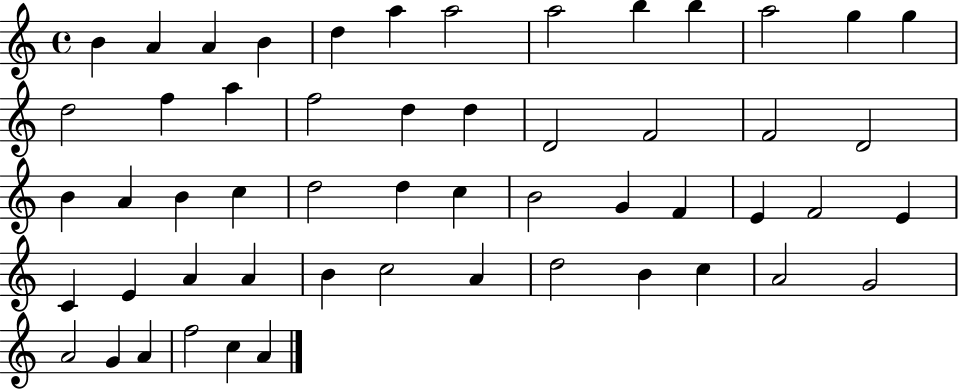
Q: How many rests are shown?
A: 0